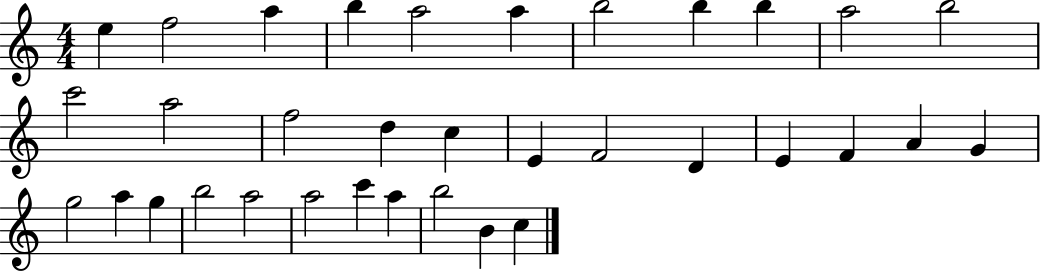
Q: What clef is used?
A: treble